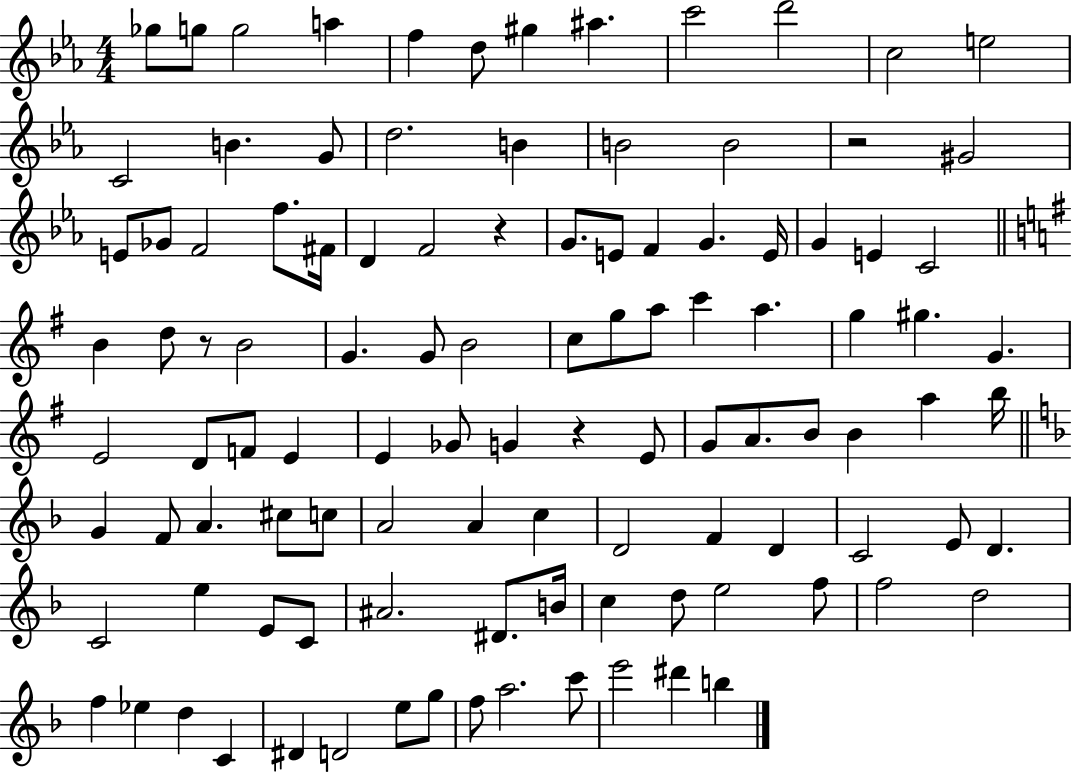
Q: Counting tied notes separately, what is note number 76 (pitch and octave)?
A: E4